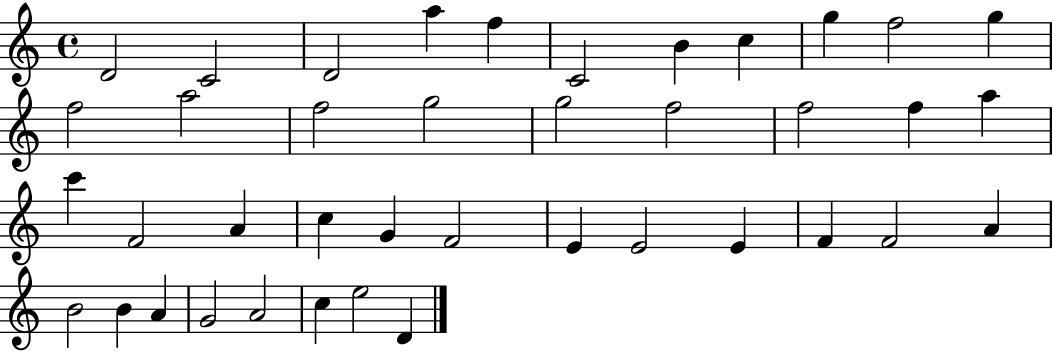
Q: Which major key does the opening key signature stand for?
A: C major